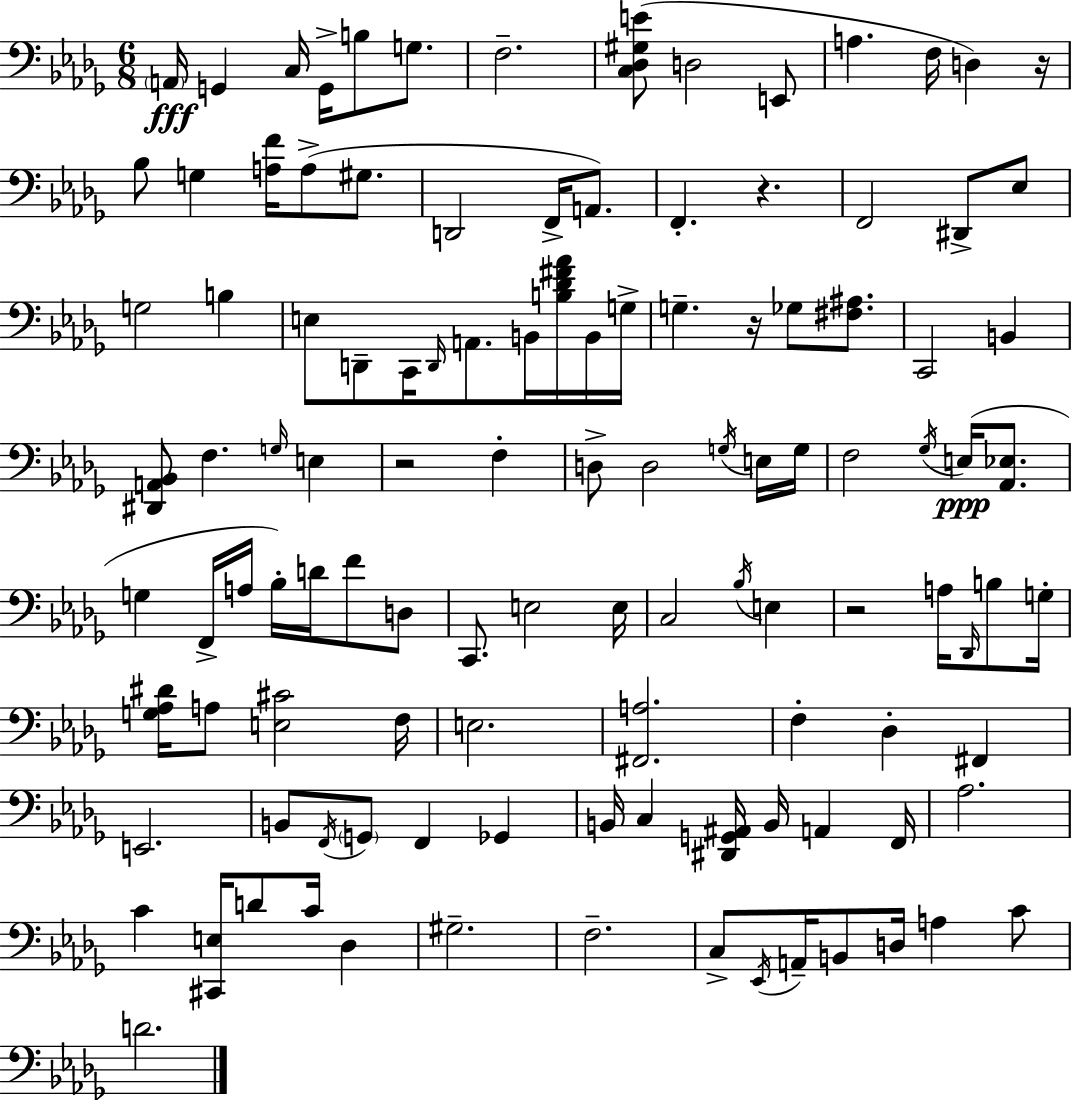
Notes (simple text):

A2/s G2/q C3/s G2/s B3/e G3/e. F3/h. [C3,Db3,G#3,E4]/e D3/h E2/e A3/q. F3/s D3/q R/s Bb3/e G3/q [A3,F4]/s A3/e G#3/e. D2/h F2/s A2/e. F2/q. R/q. F2/h D#2/e Eb3/e G3/h B3/q E3/e D2/e C2/s {D2/s} A2/e. B2/s [B3,Db4,F#4,Ab4]/s B2/s G3/s G3/q. R/s Gb3/e [F#3,A#3]/e. C2/h B2/q [D#2,A2,Bb2]/e F3/q. {G3/s} E3/q R/h F3/q D3/e D3/h {G3/s} E3/s G3/s F3/h {Gb3/s} E3/s [Ab2,Eb3]/e. G3/q F2/s A3/s Bb3/s D4/s F4/e D3/e C2/e. E3/h E3/s C3/h {Bb3/s} E3/q R/h A3/s {Db2/s} B3/e G3/s [G3,Ab3,D#4]/s A3/e [E3,C#4]/h F3/s E3/h. [F#2,A3]/h. F3/q Db3/q F#2/q E2/h. B2/e {F2/s} G2/e F2/q Gb2/q B2/s C3/q [D#2,G2,A#2]/s B2/s A2/q F2/s Ab3/h. C4/q [C#2,E3]/s D4/e C4/s Db3/q G#3/h. F3/h. C3/e {Eb2/s} A2/s B2/e D3/s A3/q C4/e D4/h.